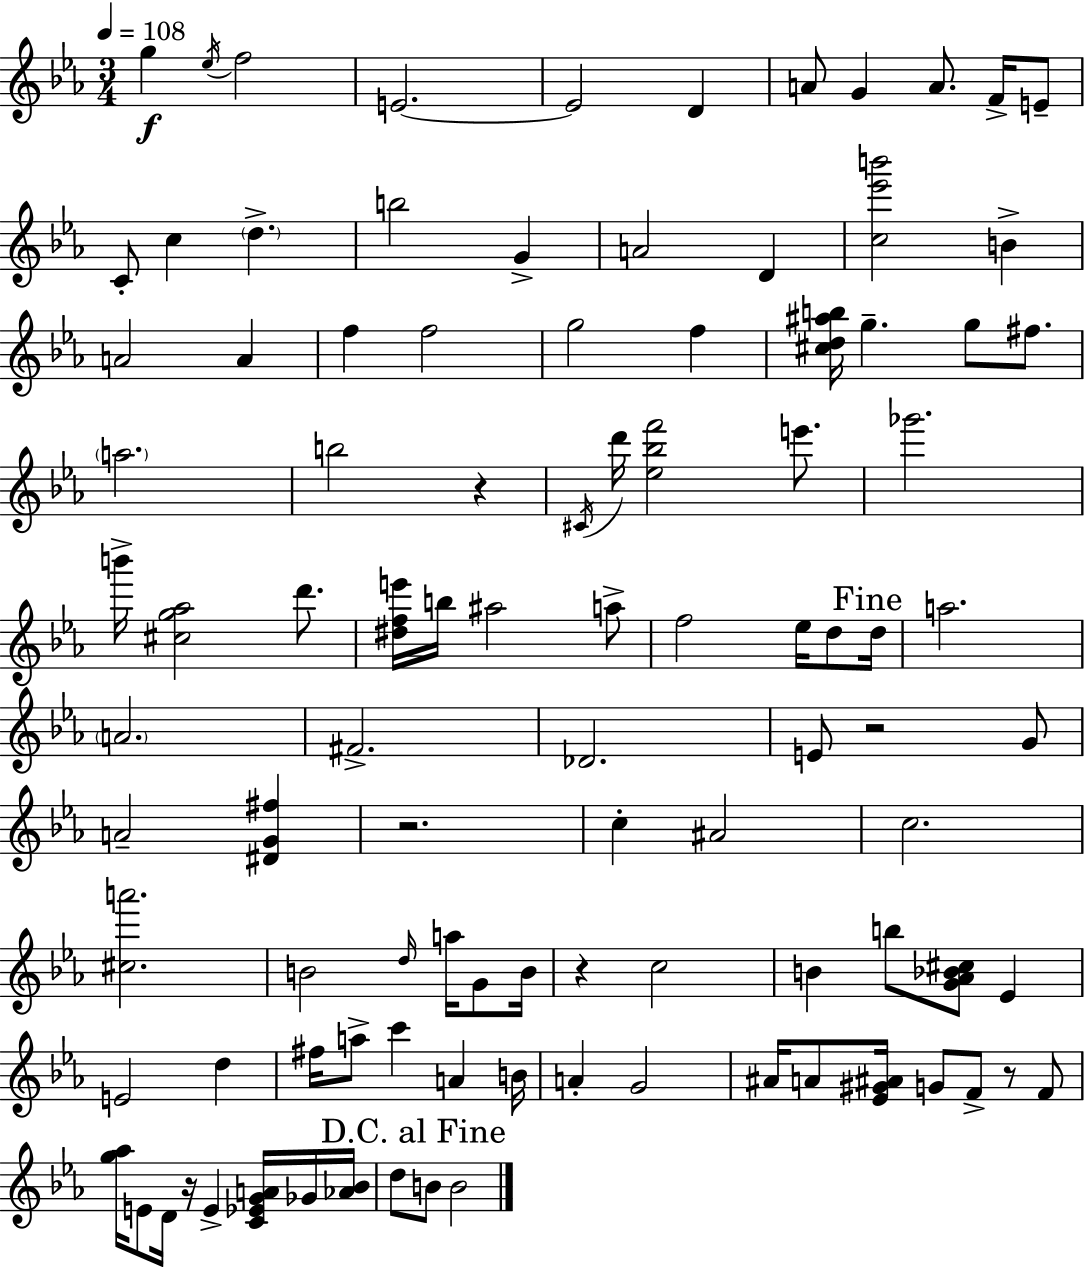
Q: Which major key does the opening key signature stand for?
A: Eb major